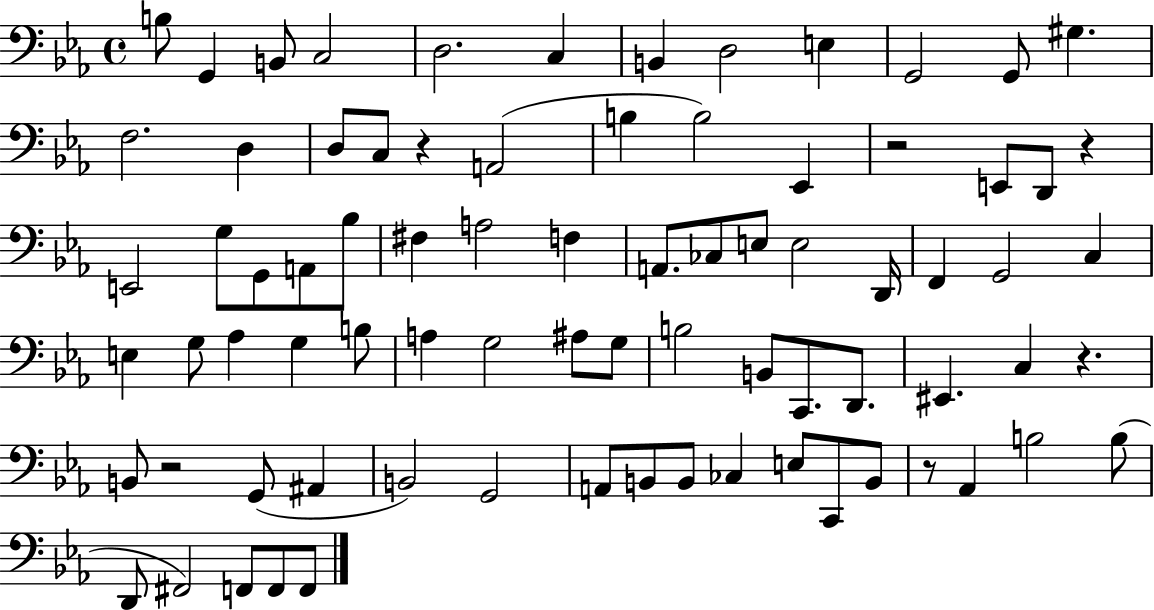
B3/e G2/q B2/e C3/h D3/h. C3/q B2/q D3/h E3/q G2/h G2/e G#3/q. F3/h. D3/q D3/e C3/e R/q A2/h B3/q B3/h Eb2/q R/h E2/e D2/e R/q E2/h G3/e G2/e A2/e Bb3/e F#3/q A3/h F3/q A2/e. Cb3/e E3/e E3/h D2/s F2/q G2/h C3/q E3/q G3/e Ab3/q G3/q B3/e A3/q G3/h A#3/e G3/e B3/h B2/e C2/e. D2/e. E#2/q. C3/q R/q. B2/e R/h G2/e A#2/q B2/h G2/h A2/e B2/e B2/e Cb3/q E3/e C2/e B2/e R/e Ab2/q B3/h B3/e D2/e F#2/h F2/e F2/e F2/e